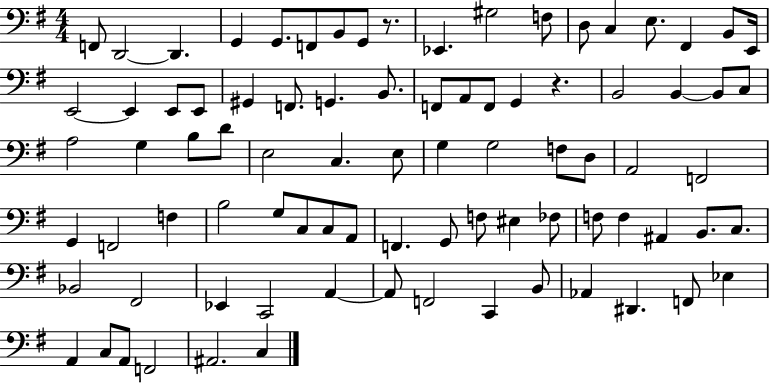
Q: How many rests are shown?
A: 2